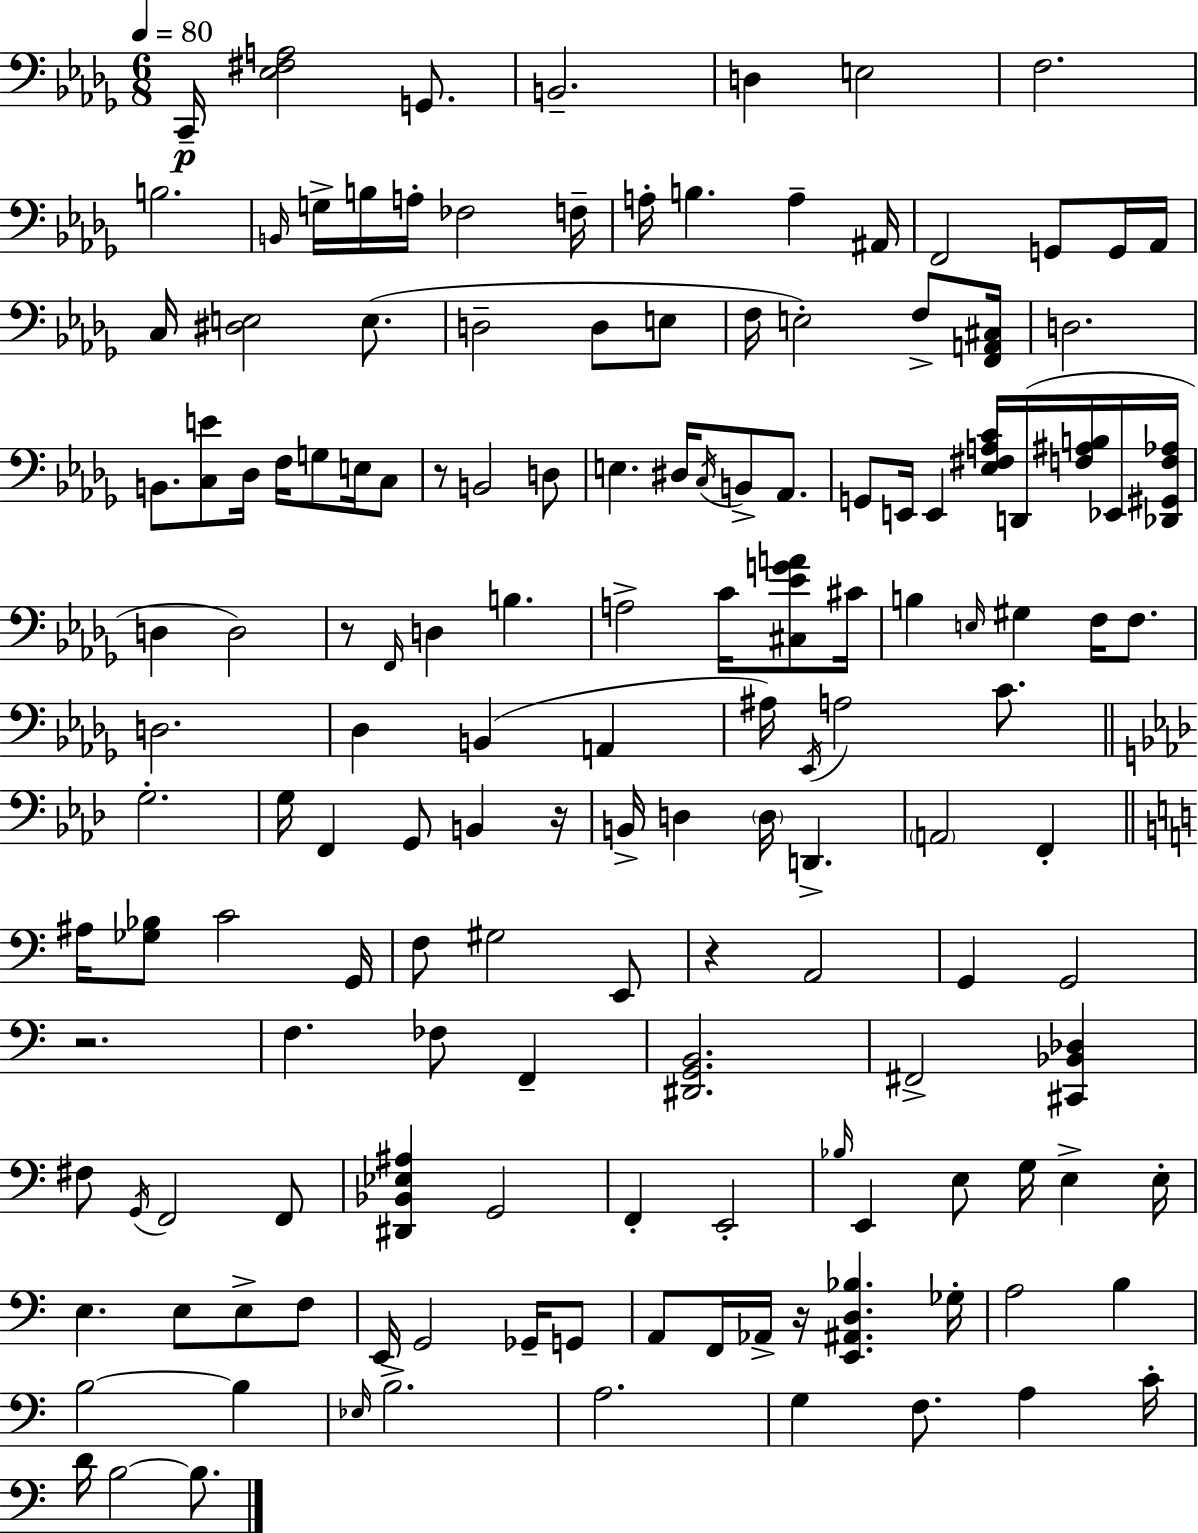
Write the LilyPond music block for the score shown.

{
  \clef bass
  \numericTimeSignature
  \time 6/8
  \key bes \minor
  \tempo 4 = 80
  c,16--\p <ees fis a>2 g,8. | b,2.-- | d4 e2 | f2. | \break b2. | \grace { b,16 } g16-> b16 a16-. fes2 f16-- | a16-. b4. a4-- ais,16 | f,2 g,8 g,16 aes,16 | \break c16 <dis e>2 e8.( | d2-- d8 e8 | f16 e2-.) f8-> <f, a, cis>16 | d2. | \break b,8. <c e'>8 des16 f16 g8 e16 c8 | r8 b,2 d8 | e4. dis16 \acciaccatura { c16 } b,8-> aes,8. | g,8 e,16 e,4 <ees fis a c'>16 d,16( <f ais b>16 ees,16 <des, gis, f aes>16 | \break d4 d2) | r8 \grace { f,16 } d4 b4. | a2-> c'16 <cis ees' g' a'>8 cis'16 | b4 \grace { e16 } gis4 f16 f8. | \break d2. | des4 b,4( a,4 | ais16) \acciaccatura { ees,16 } a2 c'8. | \bar "||" \break \key f \minor g2.-. | g16 f,4 g,8 b,4 r16 | b,16-> d4 \parenthesize d16 d,4.-> | \parenthesize a,2 f,4-. | \break \bar "||" \break \key c \major ais16 <ges bes>8 c'2 g,16 | f8 gis2 e,8 | r4 a,2 | g,4 g,2 | \break r2. | f4. fes8 f,4-- | <dis, g, b,>2. | fis,2-> <cis, bes, des>4 | \break fis8 \acciaccatura { g,16 } f,2 f,8 | <dis, bes, ees ais>4 g,2 | f,4-. e,2-. | \grace { bes16 } e,4 e8 g16 e4-> e16-. | \break e4. e8 e8-> f8 | e,16 g,2 ges,16-- g,8 | a,8 f,16 aes,16-> r16 <e, ais, d bes>4. ges16-. | a2 b4 | \break b2~ b4 | \grace { ees16 } b2.-> | a2. | g4 f8. a4 c'16-. | \break d'16 b2~ b8. | \bar "|."
}